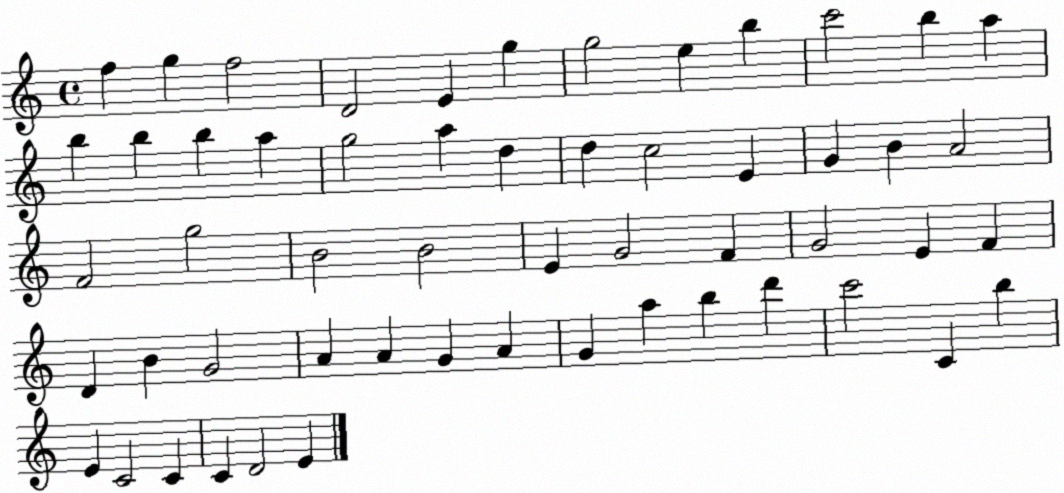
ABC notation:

X:1
T:
M:C
L:1/8
K:C
f2 g2 f4 | D4 E2 g2 | g4 e2 b2 | c'4 b2 a2 |
b2 b2 b2 a2 | g4 a2 d2 | d2 c4 E2 | G2 B2 A4 |
F4 g4 | B4 B4 | E2 G4 F2 | G4 E2 F2 |
D2 B2 G4 | A2 A2 G2 A2 | G2 a2 b2 d'2 | c'4 C2 b2 |
E2 C4 C2 | C2 D4 E2 |]